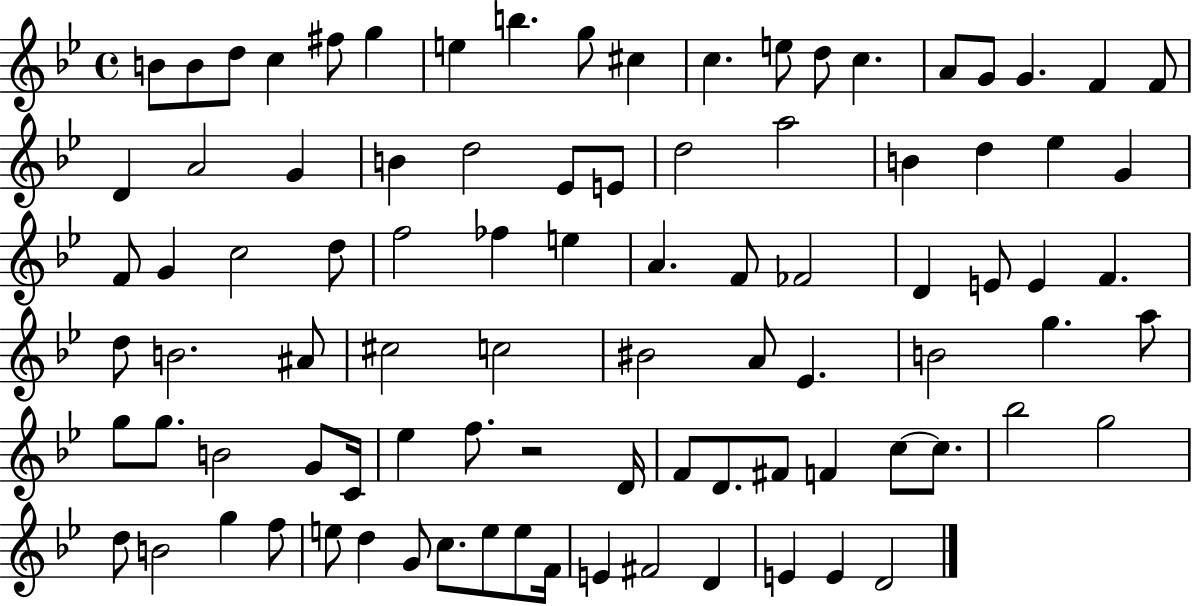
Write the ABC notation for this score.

X:1
T:
M:C
L:1/8
K:Bb
=B =B d c2 ^f g2 | =e2 =b3 g ^c2 | c3 =e d c3 | A G G3 F2 F |
D2 A4 G2 | =B2 d4 E =E | d4 a4 | =B2 d2 e2 G2 |
F G2 c4 d | f4 _f2 =e2 | A3 F _F4 | D2 =E =E2 F3 |
d =B6 ^A | ^c4 =c4 | ^B4 A E3 | =B4 g3 a |
g g3/2 =B4 G C/2 | e2 f3/2 z4 D/2 | F D3/2 ^F =F2 c- c3/2 | b4 g4 |
d =B4 g2 f | =e d2 G c3/2 =e =e F/2 | =E2 ^F4 D2 | =E2 =E2 D4 |]